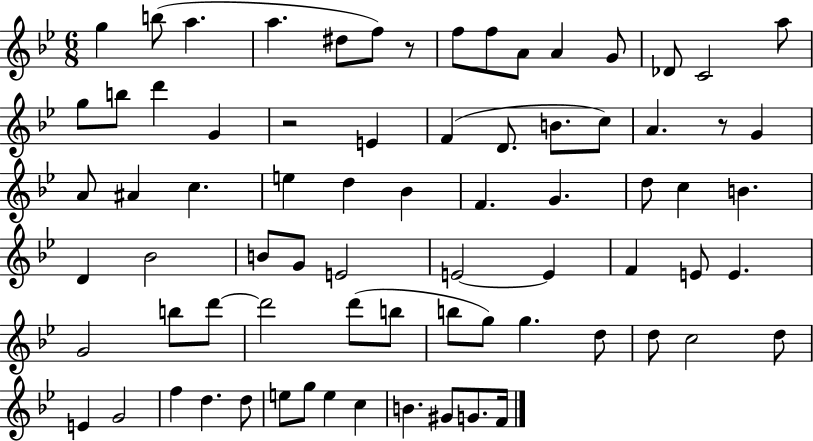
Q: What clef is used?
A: treble